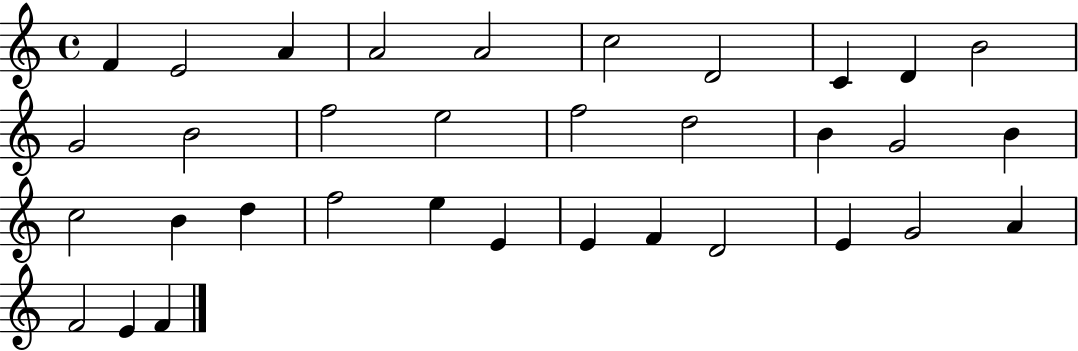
{
  \clef treble
  \time 4/4
  \defaultTimeSignature
  \key c \major
  f'4 e'2 a'4 | a'2 a'2 | c''2 d'2 | c'4 d'4 b'2 | \break g'2 b'2 | f''2 e''2 | f''2 d''2 | b'4 g'2 b'4 | \break c''2 b'4 d''4 | f''2 e''4 e'4 | e'4 f'4 d'2 | e'4 g'2 a'4 | \break f'2 e'4 f'4 | \bar "|."
}